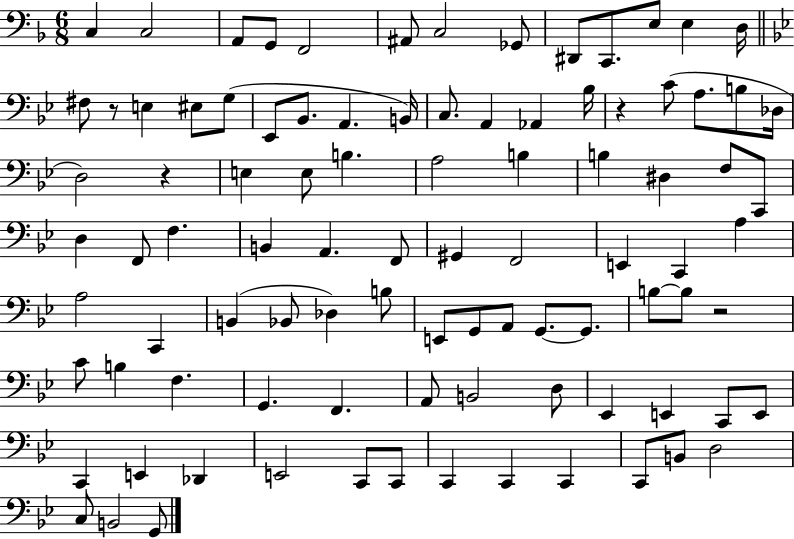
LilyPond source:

{
  \clef bass
  \numericTimeSignature
  \time 6/8
  \key f \major
  c4 c2 | a,8 g,8 f,2 | ais,8 c2 ges,8 | dis,8 c,8. e8 e4 d16 | \break \bar "||" \break \key g \minor fis8 r8 e4 eis8 g8( | ees,8 bes,8. a,4. b,16) | c8. a,4 aes,4 bes16 | r4 c'8( a8. b8 des16 | \break d2) r4 | e4 e8 b4. | a2 b4 | b4 dis4 f8 c,8 | \break d4 f,8 f4. | b,4 a,4. f,8 | gis,4 f,2 | e,4 c,4 a4 | \break a2 c,4 | b,4( bes,8 des4) b8 | e,8 g,8 a,8 g,8.~ g,8. | b8~ b8 r2 | \break c'8 b4 f4. | g,4. f,4. | a,8 b,2 d8 | ees,4 e,4 c,8 e,8 | \break c,4 e,4 des,4 | e,2 c,8 c,8 | c,4 c,4 c,4 | c,8 b,8 d2 | \break c8 b,2 g,8 | \bar "|."
}